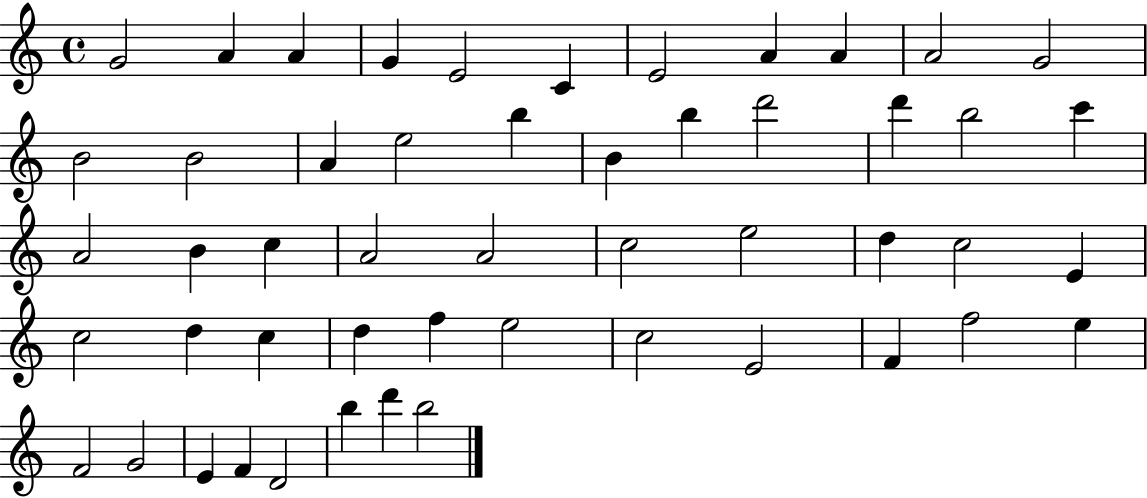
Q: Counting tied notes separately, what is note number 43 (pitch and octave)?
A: E5